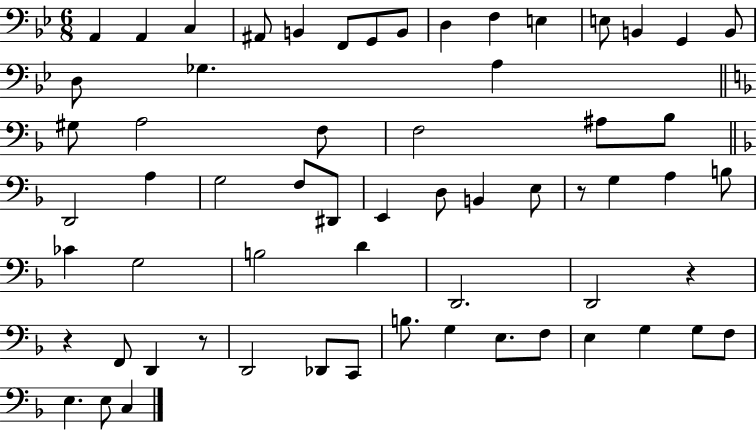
A2/q A2/q C3/q A#2/e B2/q F2/e G2/e B2/e D3/q F3/q E3/q E3/e B2/q G2/q B2/e D3/e Gb3/q. A3/q G#3/e A3/h F3/e F3/h A#3/e Bb3/e D2/h A3/q G3/h F3/e D#2/e E2/q D3/e B2/q E3/e R/e G3/q A3/q B3/e Cb4/q G3/h B3/h D4/q D2/h. D2/h R/q R/q F2/e D2/q R/e D2/h Db2/e C2/e B3/e. G3/q E3/e. F3/e E3/q G3/q G3/e F3/e E3/q. E3/e C3/q